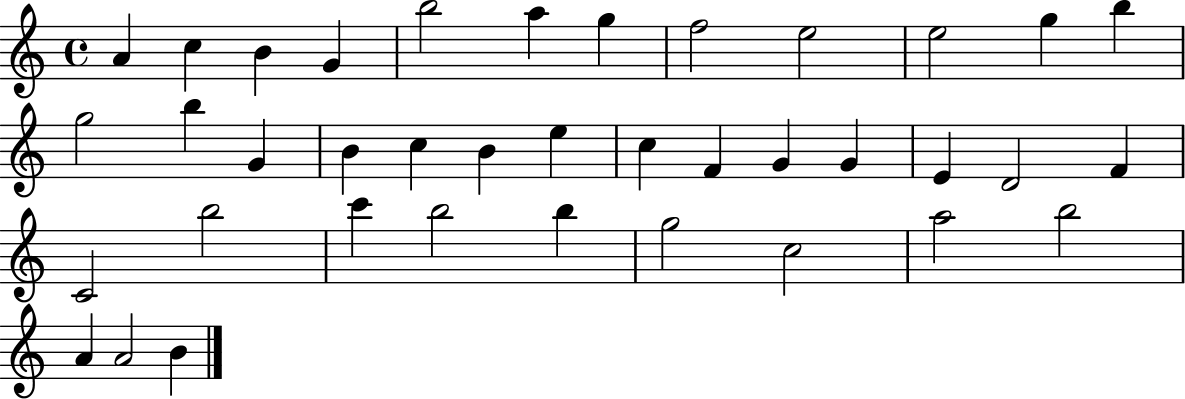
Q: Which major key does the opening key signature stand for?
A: C major